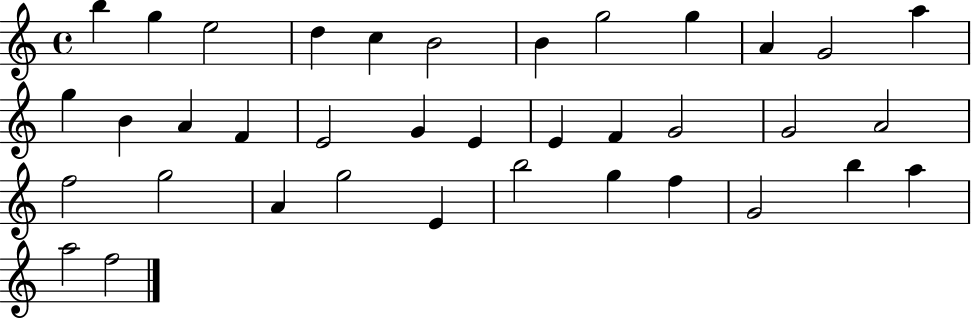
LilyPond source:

{
  \clef treble
  \time 4/4
  \defaultTimeSignature
  \key c \major
  b''4 g''4 e''2 | d''4 c''4 b'2 | b'4 g''2 g''4 | a'4 g'2 a''4 | \break g''4 b'4 a'4 f'4 | e'2 g'4 e'4 | e'4 f'4 g'2 | g'2 a'2 | \break f''2 g''2 | a'4 g''2 e'4 | b''2 g''4 f''4 | g'2 b''4 a''4 | \break a''2 f''2 | \bar "|."
}